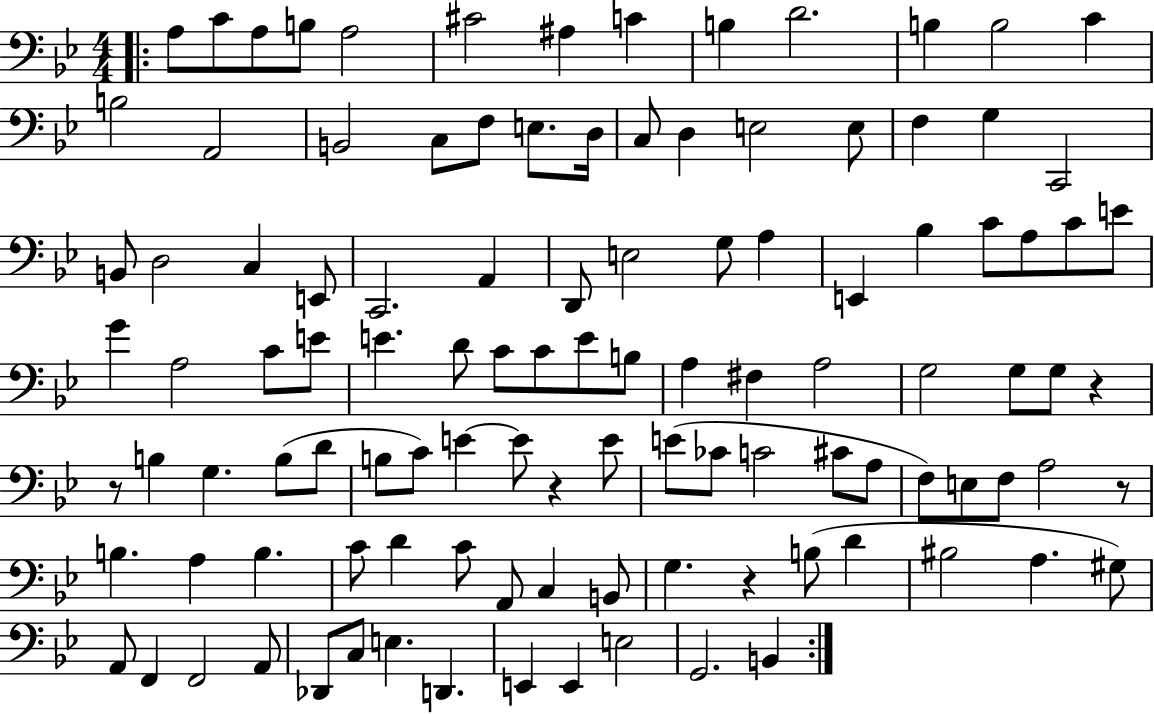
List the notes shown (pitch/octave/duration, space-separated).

A3/e C4/e A3/e B3/e A3/h C#4/h A#3/q C4/q B3/q D4/h. B3/q B3/h C4/q B3/h A2/h B2/h C3/e F3/e E3/e. D3/s C3/e D3/q E3/h E3/e F3/q G3/q C2/h B2/e D3/h C3/q E2/e C2/h. A2/q D2/e E3/h G3/e A3/q E2/q Bb3/q C4/e A3/e C4/e E4/e G4/q A3/h C4/e E4/e E4/q. D4/e C4/e C4/e E4/e B3/e A3/q F#3/q A3/h G3/h G3/e G3/e R/q R/e B3/q G3/q. B3/e D4/e B3/e C4/e E4/q E4/e R/q E4/e E4/e Cb4/e C4/h C#4/e A3/e F3/e E3/e F3/e A3/h R/e B3/q. A3/q B3/q. C4/e D4/q C4/e A2/e C3/q B2/e G3/q. R/q B3/e D4/q B#3/h A3/q. G#3/e A2/e F2/q F2/h A2/e Db2/e C3/e E3/q. D2/q. E2/q E2/q E3/h G2/h. B2/q